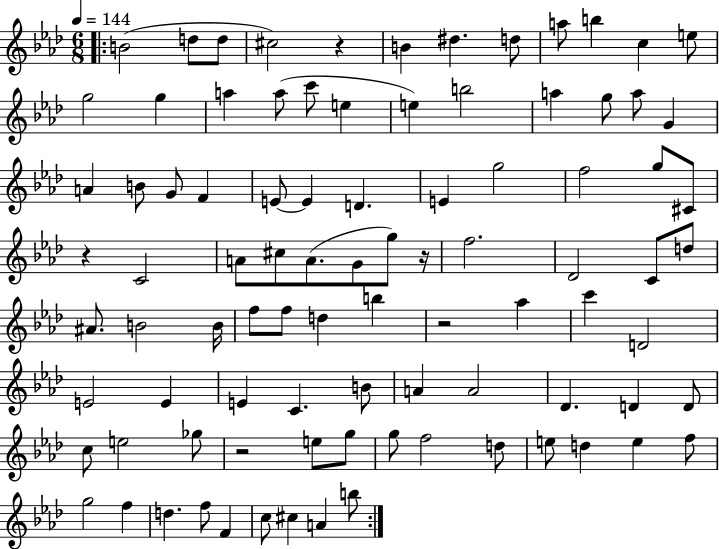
B4/h D5/e D5/e C#5/h R/q B4/q D#5/q. D5/e A5/e B5/q C5/q E5/e G5/h G5/q A5/q A5/e C6/e E5/q E5/q B5/h A5/q G5/e A5/e G4/q A4/q B4/e G4/e F4/q E4/e E4/q D4/q. E4/q G5/h F5/h G5/e C#4/e R/q C4/h A4/e C#5/e A4/e. G4/e G5/e R/s F5/h. Db4/h C4/e D5/e A#4/e. B4/h B4/s F5/e F5/e D5/q B5/q R/h Ab5/q C6/q D4/h E4/h E4/q E4/q C4/q. B4/e A4/q A4/h Db4/q. D4/q D4/e C5/e E5/h Gb5/e R/h E5/e G5/e G5/e F5/h D5/e E5/e D5/q E5/q F5/e G5/h F5/q D5/q. F5/e F4/q C5/e C#5/q A4/q B5/e